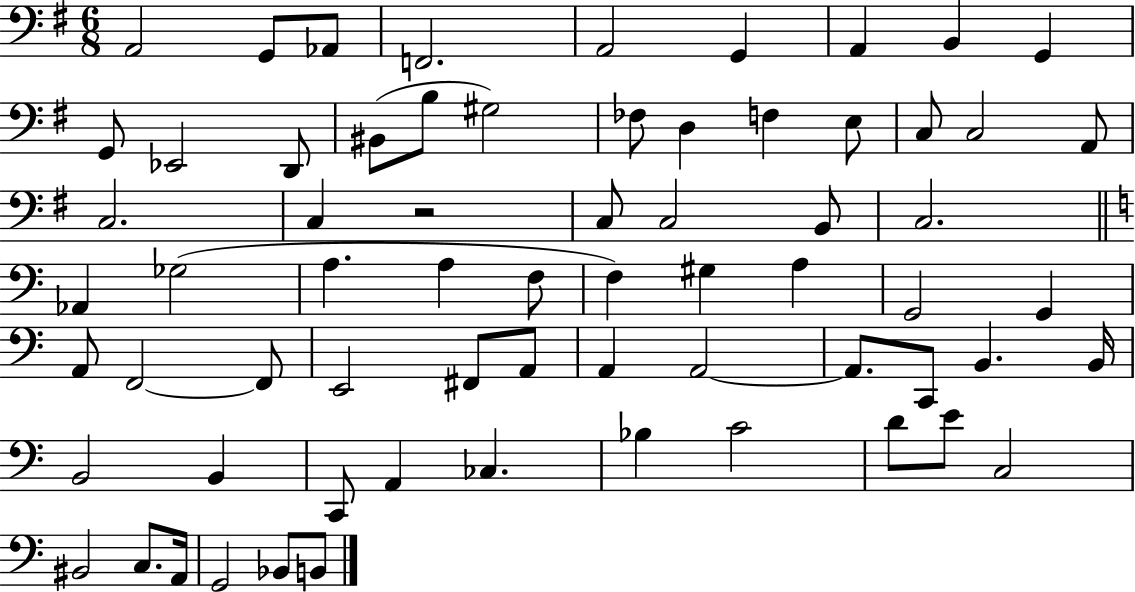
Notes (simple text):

A2/h G2/e Ab2/e F2/h. A2/h G2/q A2/q B2/q G2/q G2/e Eb2/h D2/e B#2/e B3/e G#3/h Fb3/e D3/q F3/q E3/e C3/e C3/h A2/e C3/h. C3/q R/h C3/e C3/h B2/e C3/h. Ab2/q Gb3/h A3/q. A3/q F3/e F3/q G#3/q A3/q G2/h G2/q A2/e F2/h F2/e E2/h F#2/e A2/e A2/q A2/h A2/e. C2/e B2/q. B2/s B2/h B2/q C2/e A2/q Cb3/q. Bb3/q C4/h D4/e E4/e C3/h B#2/h C3/e. A2/s G2/h Bb2/e B2/e